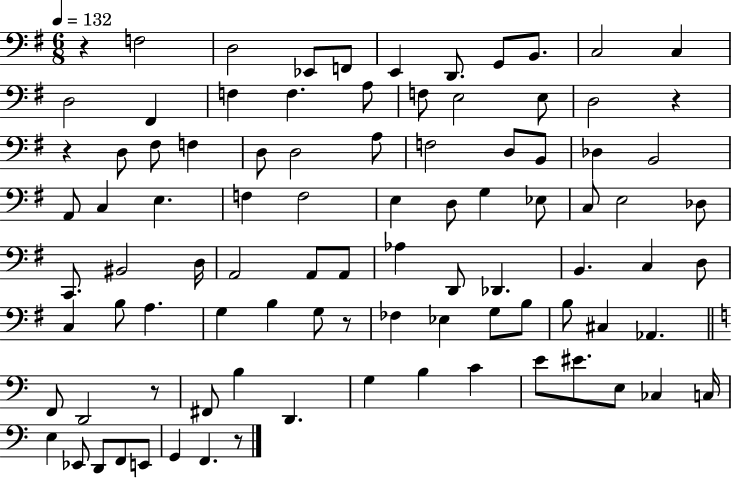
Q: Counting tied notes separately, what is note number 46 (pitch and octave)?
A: A2